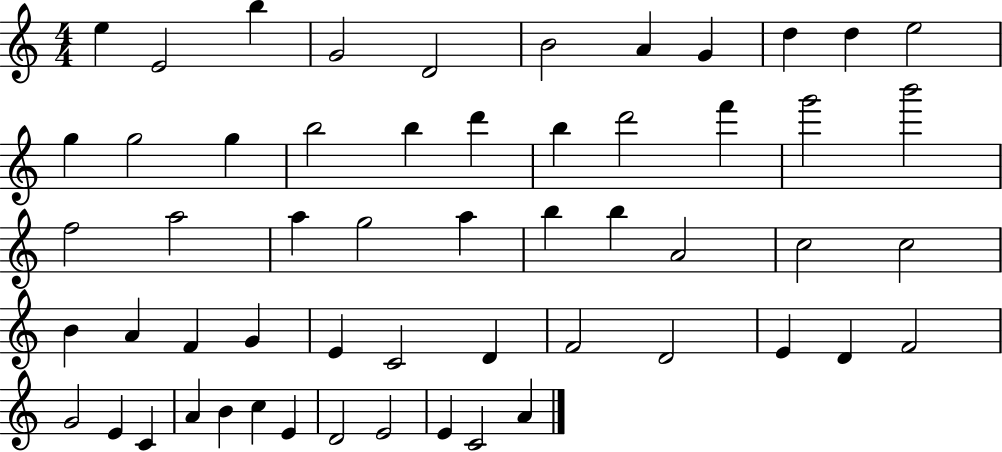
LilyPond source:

{
  \clef treble
  \numericTimeSignature
  \time 4/4
  \key c \major
  e''4 e'2 b''4 | g'2 d'2 | b'2 a'4 g'4 | d''4 d''4 e''2 | \break g''4 g''2 g''4 | b''2 b''4 d'''4 | b''4 d'''2 f'''4 | g'''2 b'''2 | \break f''2 a''2 | a''4 g''2 a''4 | b''4 b''4 a'2 | c''2 c''2 | \break b'4 a'4 f'4 g'4 | e'4 c'2 d'4 | f'2 d'2 | e'4 d'4 f'2 | \break g'2 e'4 c'4 | a'4 b'4 c''4 e'4 | d'2 e'2 | e'4 c'2 a'4 | \break \bar "|."
}